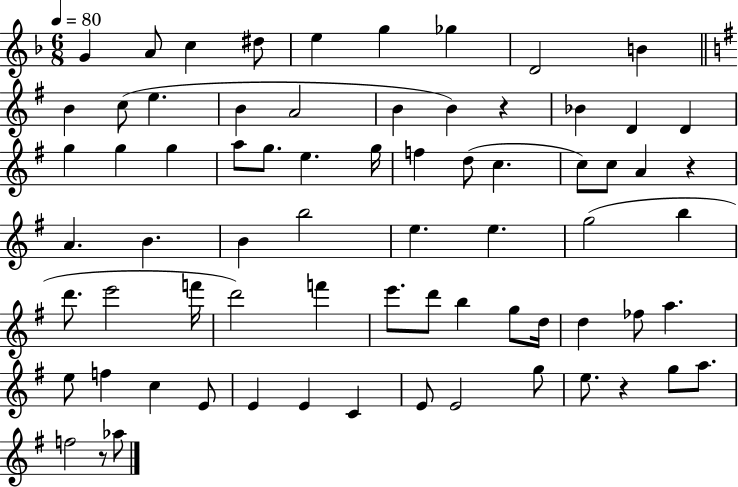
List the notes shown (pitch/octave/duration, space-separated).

G4/q A4/e C5/q D#5/e E5/q G5/q Gb5/q D4/h B4/q B4/q C5/e E5/q. B4/q A4/h B4/q B4/q R/q Bb4/q D4/q D4/q G5/q G5/q G5/q A5/e G5/e. E5/q. G5/s F5/q D5/e C5/q. C5/e C5/e A4/q R/q A4/q. B4/q. B4/q B5/h E5/q. E5/q. G5/h B5/q D6/e. E6/h F6/s D6/h F6/q E6/e. D6/e B5/q G5/e D5/s D5/q Fb5/e A5/q. E5/e F5/q C5/q E4/e E4/q E4/q C4/q E4/e E4/h G5/e E5/e. R/q G5/e A5/e. F5/h R/e Ab5/e